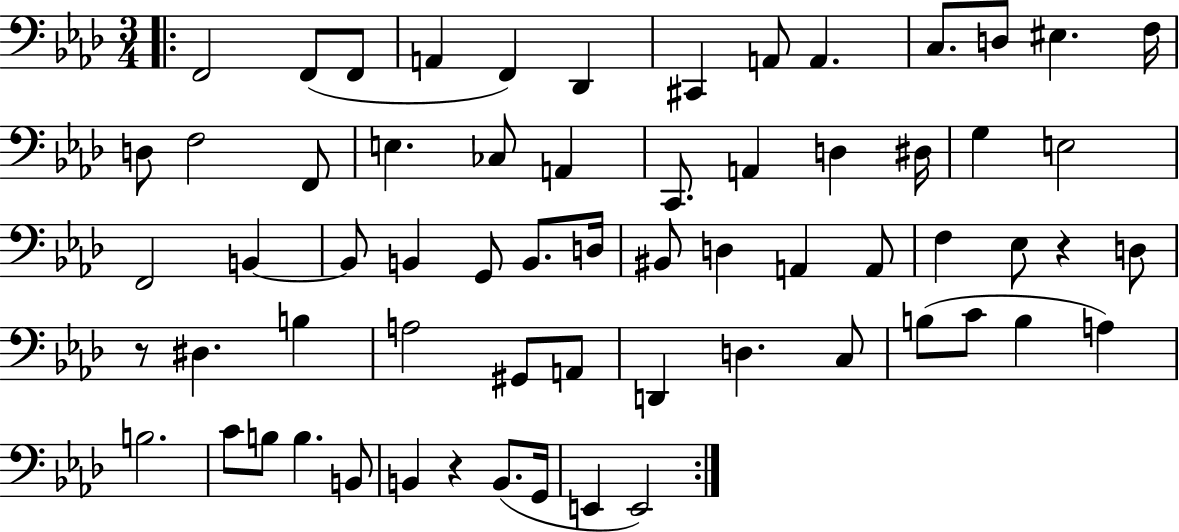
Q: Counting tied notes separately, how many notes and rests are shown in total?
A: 64